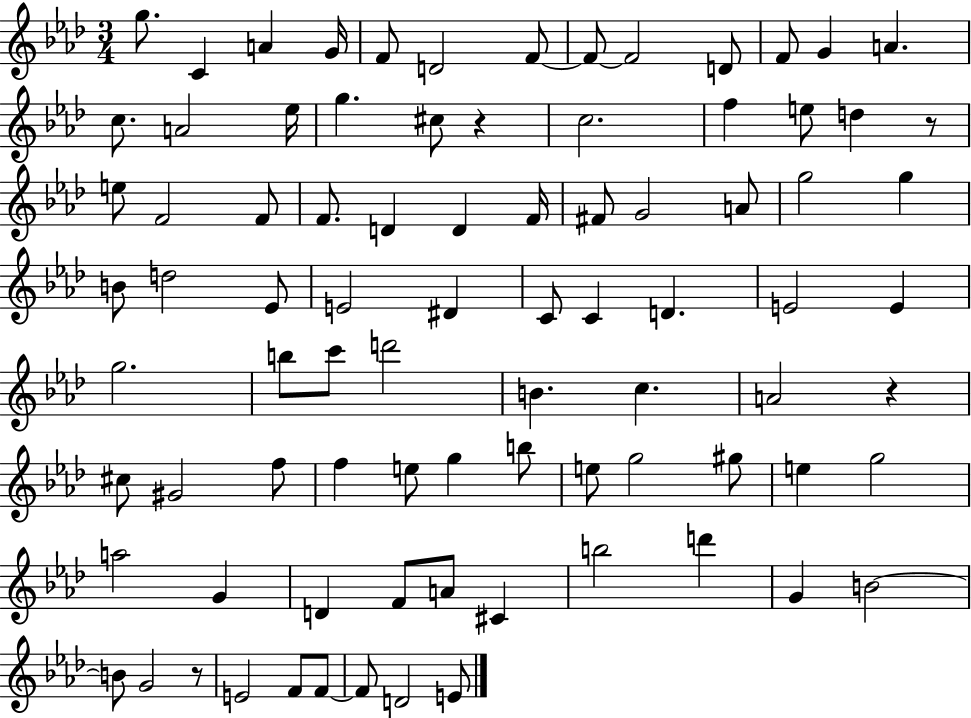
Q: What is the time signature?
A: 3/4